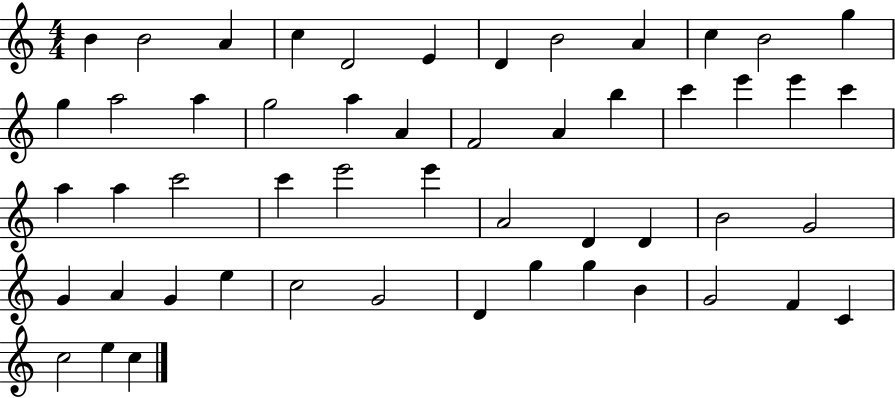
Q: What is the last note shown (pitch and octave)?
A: C5